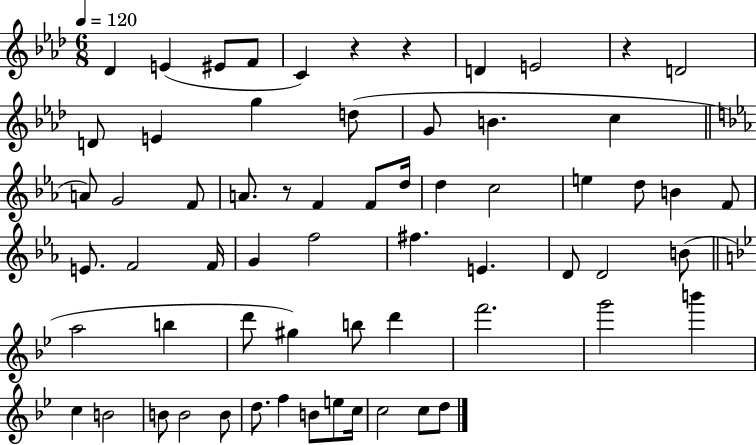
Db4/q E4/q E#4/e F4/e C4/q R/q R/q D4/q E4/h R/q D4/h D4/e E4/q G5/q D5/e G4/e B4/q. C5/q A4/e G4/h F4/e A4/e. R/e F4/q F4/e D5/s D5/q C5/h E5/q D5/e B4/q F4/e E4/e. F4/h F4/s G4/q F5/h F#5/q. E4/q. D4/e D4/h B4/e A5/h B5/q D6/e G#5/q B5/e D6/q F6/h. G6/h B6/q C5/q B4/h B4/e B4/h B4/e D5/e. F5/q B4/e E5/e C5/s C5/h C5/e D5/e